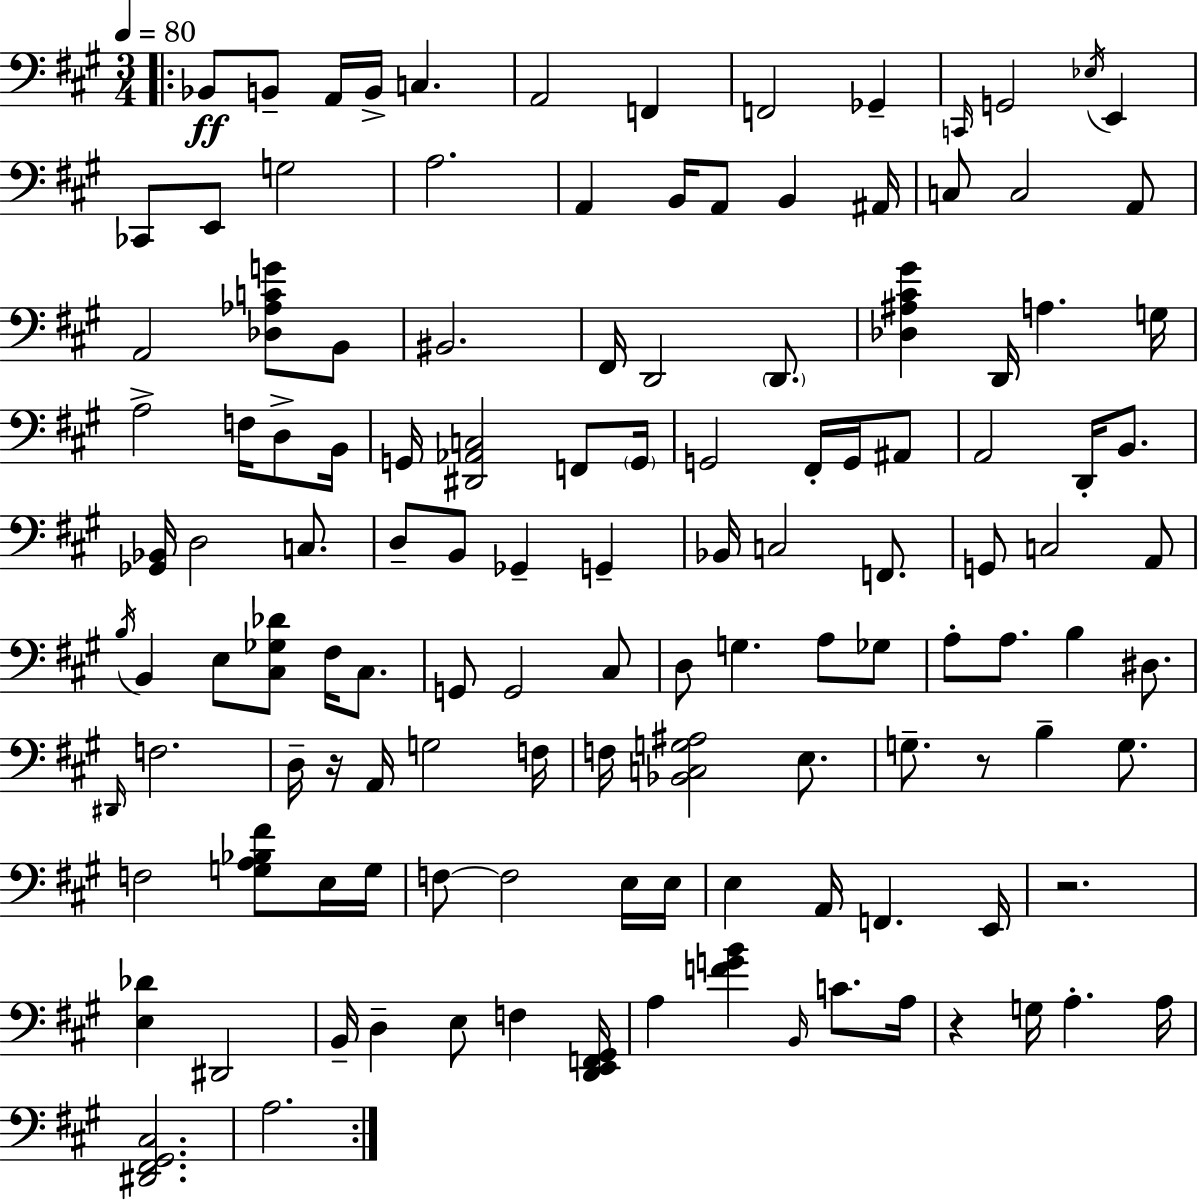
X:1
T:
M:3/4
L:1/8
Q:1/4=80
K:A clef=bass
|: !ff!_B,, !tenuto!=B,, A,,/2 !accent!=B,,/2 =C,3 | A,,4 =F,,2 | =F,,4 !tenuto!_G,,2 | {=C,,/2} =G,,4 {/_E,/2} =E,,2 |
_C,, E,, =G,4 | A,6 | A,,2 B,,/2 A,, B,,2 ^A,,/2 | =C, =C,4 A,, |
A,,4 [_D,_A,=C=G] B,, | ^B,,6 | F,,/2 D,,4 D,,3/2 | [_D,^A,CG]2 =D,,/2 =A,3 =G,/2 |
!accent!A,4 =F,/2 !accent!D, B,,/2 | =G,,/2 [^D,,_A,,=C,]4 =F,, =G,,/2 | =G,,4 .F,,/2 =G,,/2 ^A,, | A,,4 .D,,/2 B,,3/2 |
[_G,,_B,,]/2 D,4 =C,3/2 | !tenuto!D, B,, !tenuto!_G,,2 !tenuto!=G,,2 | _B,,/2 =C,4 =F,,3/2 | =G,, =C,4 A,, |
{/B,/2} B,,2 E, [C,_G,_D] F,/2 C,3/2 | =G,, =G,,4 C, | D, =G,3 A, _G, | .A, A,3/2 B,2 ^D,3/2 |
{^D,,/2} =F,6 | !tenuto!D,/2 z/2 A,,/2 =G,4 =F,/2 | =F,/2 [_B,,=C,=G,^A,]4 E,3/2 | !tenuto!=G,3/2 z !tenuto!B,2 =G,3/2 |
=F,4 [=G,A,_B,^F] E,/2 =G,/2 | =F,- =F,4 E,/2 E,/2 | E,2 A,,/2 =F,,3 E,,/2 | z6 |
[E,_D]2 ^D,,4 | !tenuto!B,,/2 !tenuto!D,2 E, =F,2 [D,,E,,=F,,G,,]/2 | A,2 [=F=GB]2 {B,,/2} =C3/2 A,/2 | z2 =G,/2 .A,3 A,/2 |
[^D,,F,,G,,C,]6 | A,6 :|